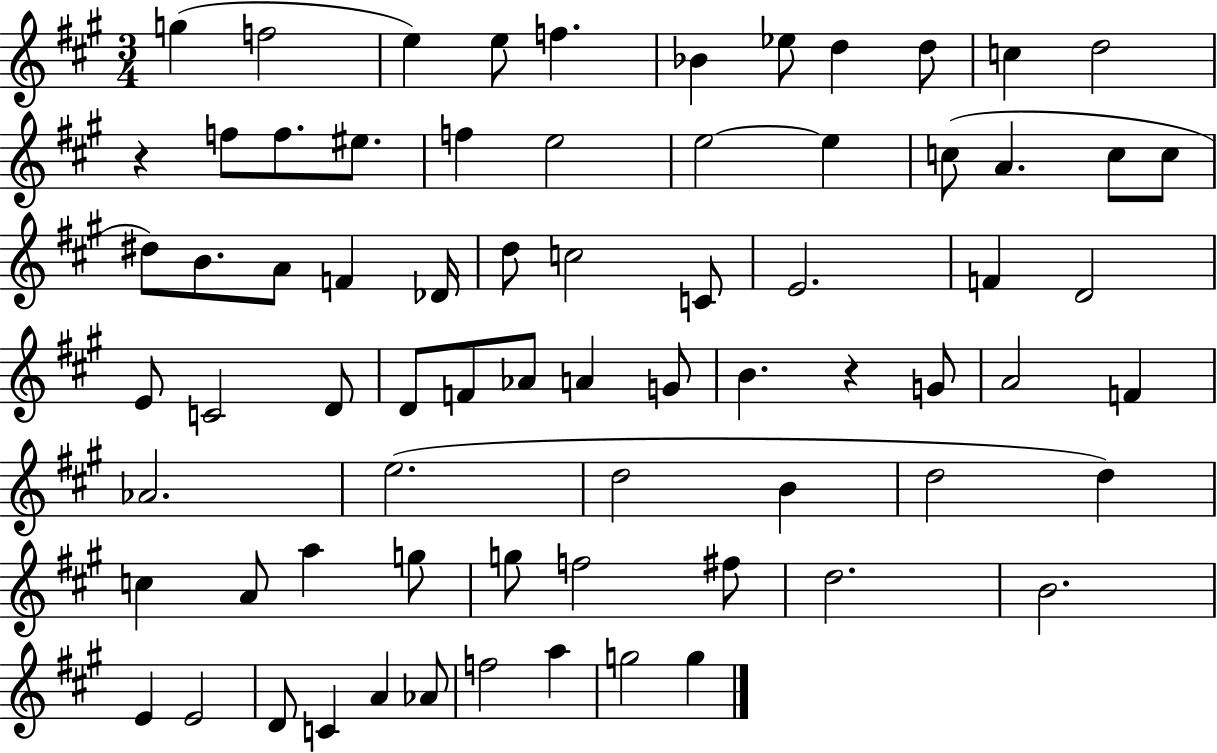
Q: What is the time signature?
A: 3/4